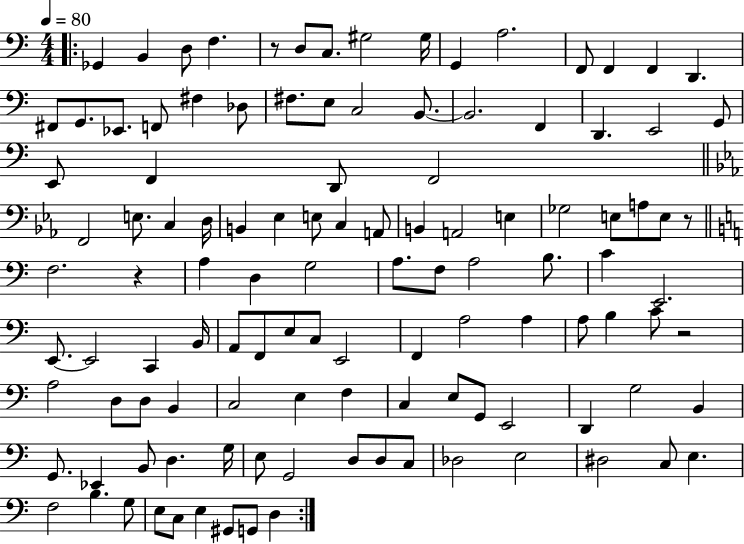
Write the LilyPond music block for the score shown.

{
  \clef bass
  \numericTimeSignature
  \time 4/4
  \key c \major
  \tempo 4 = 80
  \repeat volta 2 { \bar ".|:" ges,4 b,4 d8 f4. | r8 d8 c8. gis2 gis16 | g,4 a2. | f,8 f,4 f,4 d,4. | \break fis,8 g,8. ees,8. f,8 fis4 des8 | fis8. e8 c2 b,8.~ | b,2. f,4 | d,4. e,2 g,8 | \break e,8 f,4 d,8 f,2 | \bar "||" \break \key ees \major f,2 e8. c4 d16 | b,4 ees4 e8 c4 a,8 | b,4 a,2 e4 | ges2 e8 a8 e8 r8 | \break \bar "||" \break \key c \major f2. r4 | a4 d4 g2 | a8. f8 a2 b8. | c'4 e,2. | \break e,8.~ e,2 c,4 b,16 | a,8 f,8 e8 c8 e,2 | f,4 a2 a4 | a8 b4 c'8 r2 | \break a2 d8 d8 b,4 | c2 e4 f4 | c4 e8 g,8 e,2 | d,4 g2 b,4 | \break g,8. ees,4 b,8 d4. g16 | e8 g,2 d8 d8 c8 | des2 e2 | dis2 c8 e4. | \break f2 b4. g8 | e8 c8 e4 gis,8 g,8 d4 | }
}